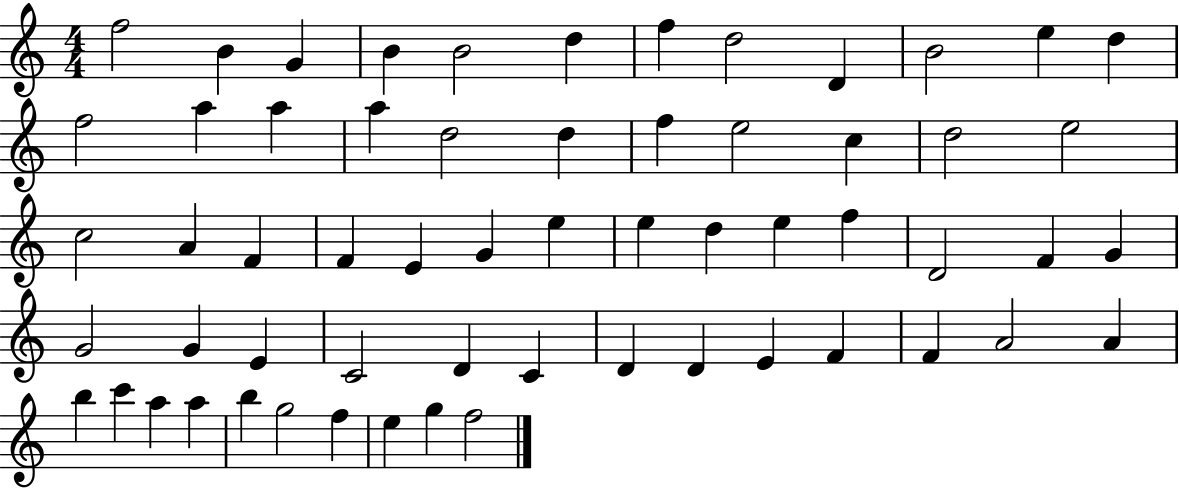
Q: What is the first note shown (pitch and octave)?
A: F5